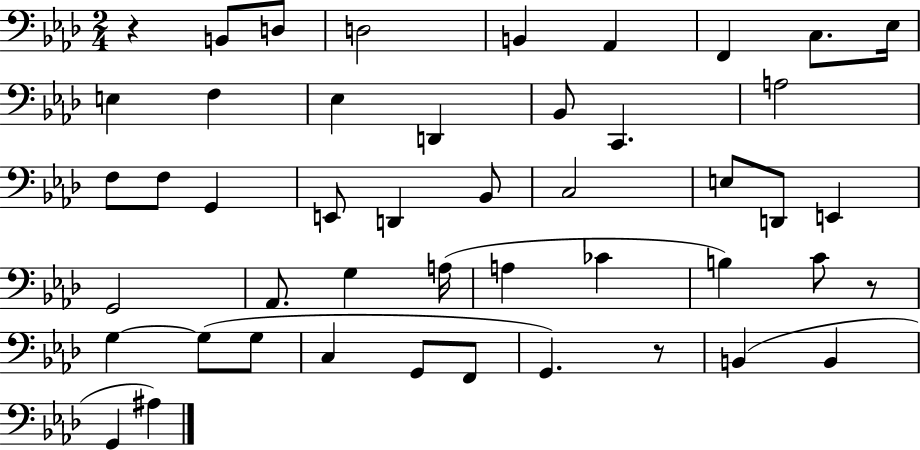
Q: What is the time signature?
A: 2/4